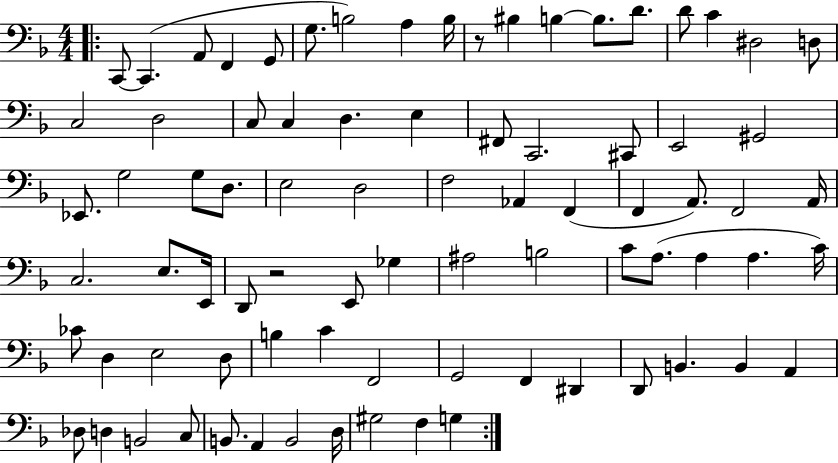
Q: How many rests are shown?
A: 2